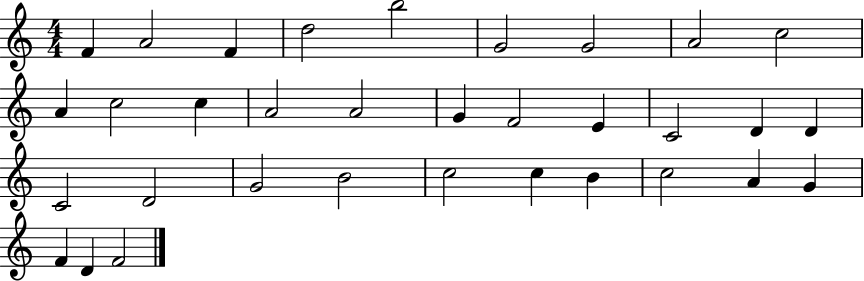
{
  \clef treble
  \numericTimeSignature
  \time 4/4
  \key c \major
  f'4 a'2 f'4 | d''2 b''2 | g'2 g'2 | a'2 c''2 | \break a'4 c''2 c''4 | a'2 a'2 | g'4 f'2 e'4 | c'2 d'4 d'4 | \break c'2 d'2 | g'2 b'2 | c''2 c''4 b'4 | c''2 a'4 g'4 | \break f'4 d'4 f'2 | \bar "|."
}